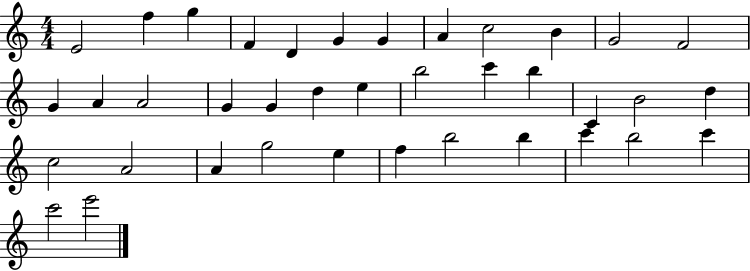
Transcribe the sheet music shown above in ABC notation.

X:1
T:
M:4/4
L:1/8
K:C
E4 f2 g2 | F2 D2 G2 G2 | A2 c4 B2 | G4 F4 |
G2 A2 A4 | G2 G2 d2 e2 | b4 c'2 b2 | C2 B4 d2 |
c4 A4 | A2 g4 e2 | f2 b4 b2 | c'2 b4 c'2 |
c'4 e'4 |]